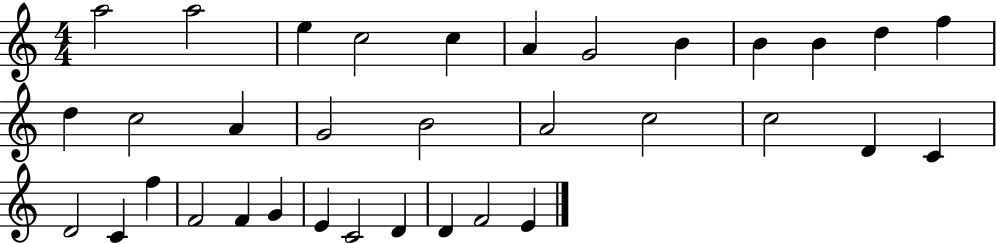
{
  \clef treble
  \numericTimeSignature
  \time 4/4
  \key c \major
  a''2 a''2 | e''4 c''2 c''4 | a'4 g'2 b'4 | b'4 b'4 d''4 f''4 | \break d''4 c''2 a'4 | g'2 b'2 | a'2 c''2 | c''2 d'4 c'4 | \break d'2 c'4 f''4 | f'2 f'4 g'4 | e'4 c'2 d'4 | d'4 f'2 e'4 | \break \bar "|."
}